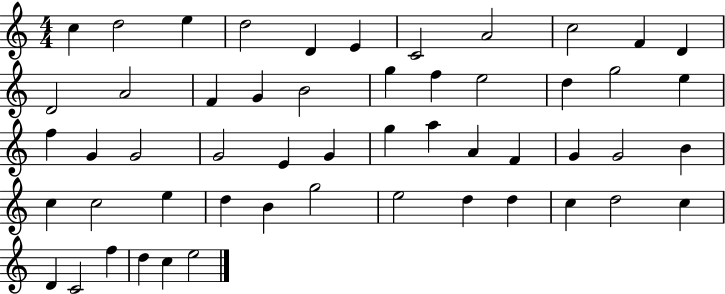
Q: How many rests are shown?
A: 0